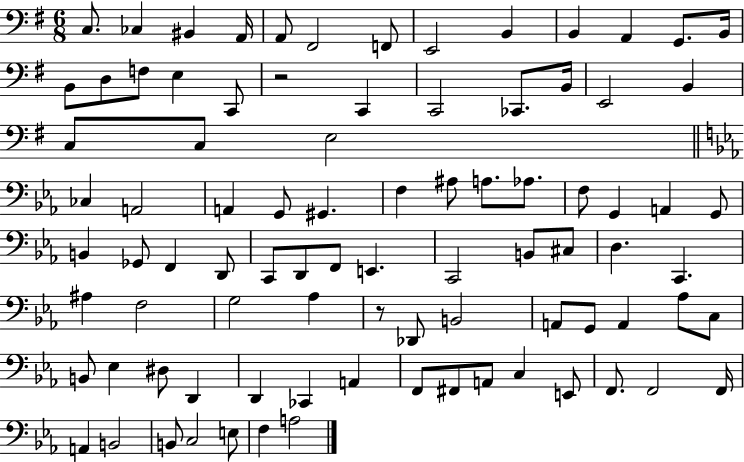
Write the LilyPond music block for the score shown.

{
  \clef bass
  \numericTimeSignature
  \time 6/8
  \key g \major
  c8. ces4 bis,4 a,16 | a,8 fis,2 f,8 | e,2 b,4 | b,4 a,4 g,8. b,16 | \break b,8 d8 f8 e4 c,8 | r2 c,4 | c,2 ces,8. b,16 | e,2 b,4 | \break c8 c8 e2 | \bar "||" \break \key c \minor ces4 a,2 | a,4 g,8 gis,4. | f4 ais8 a8. aes8. | f8 g,4 a,4 g,8 | \break b,4 ges,8 f,4 d,8 | c,8 d,8 f,8 e,4. | c,2 b,8 cis8 | d4. c,4. | \break ais4 f2 | g2 aes4 | r8 des,8 b,2 | a,8 g,8 a,4 aes8 c8 | \break b,8 ees4 dis8 d,4 | d,4 ces,4 a,4 | f,8 fis,8 a,8 c4 e,8 | f,8. f,2 f,16 | \break a,4 b,2 | b,8 c2 e8 | f4 a2 | \bar "|."
}